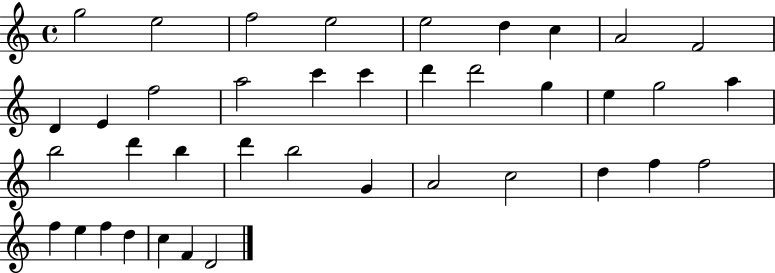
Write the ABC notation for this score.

X:1
T:
M:C
L:1/8
K:C
g4 e4 | f4 e4 | e4 d2 c2 | A4 F4 |
D2 E2 f4 | a4 c'2 c'2 | d'2 d'4 g2 | e2 g4 a2 |
b4 d'2 b2 | d'2 b4 G2 | A4 c4 | d2 f2 f4 |
f2 e2 f2 d2 | c2 F2 D4 |]